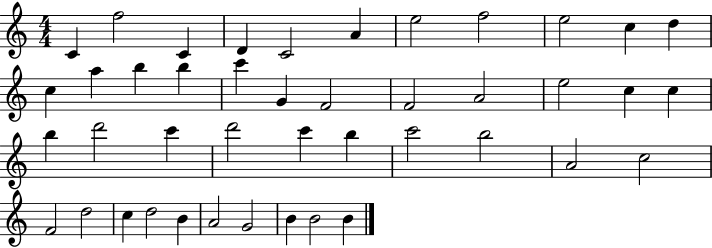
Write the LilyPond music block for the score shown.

{
  \clef treble
  \numericTimeSignature
  \time 4/4
  \key c \major
  c'4 f''2 c'4 | d'4 c'2 a'4 | e''2 f''2 | e''2 c''4 d''4 | \break c''4 a''4 b''4 b''4 | c'''4 g'4 f'2 | f'2 a'2 | e''2 c''4 c''4 | \break b''4 d'''2 c'''4 | d'''2 c'''4 b''4 | c'''2 b''2 | a'2 c''2 | \break f'2 d''2 | c''4 d''2 b'4 | a'2 g'2 | b'4 b'2 b'4 | \break \bar "|."
}